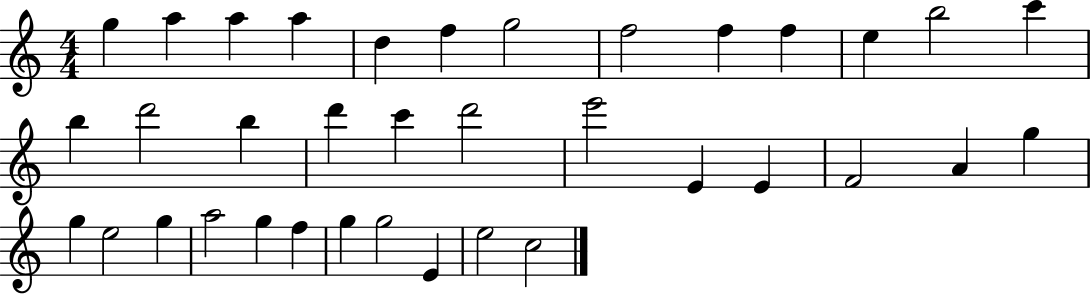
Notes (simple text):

G5/q A5/q A5/q A5/q D5/q F5/q G5/h F5/h F5/q F5/q E5/q B5/h C6/q B5/q D6/h B5/q D6/q C6/q D6/h E6/h E4/q E4/q F4/h A4/q G5/q G5/q E5/h G5/q A5/h G5/q F5/q G5/q G5/h E4/q E5/h C5/h